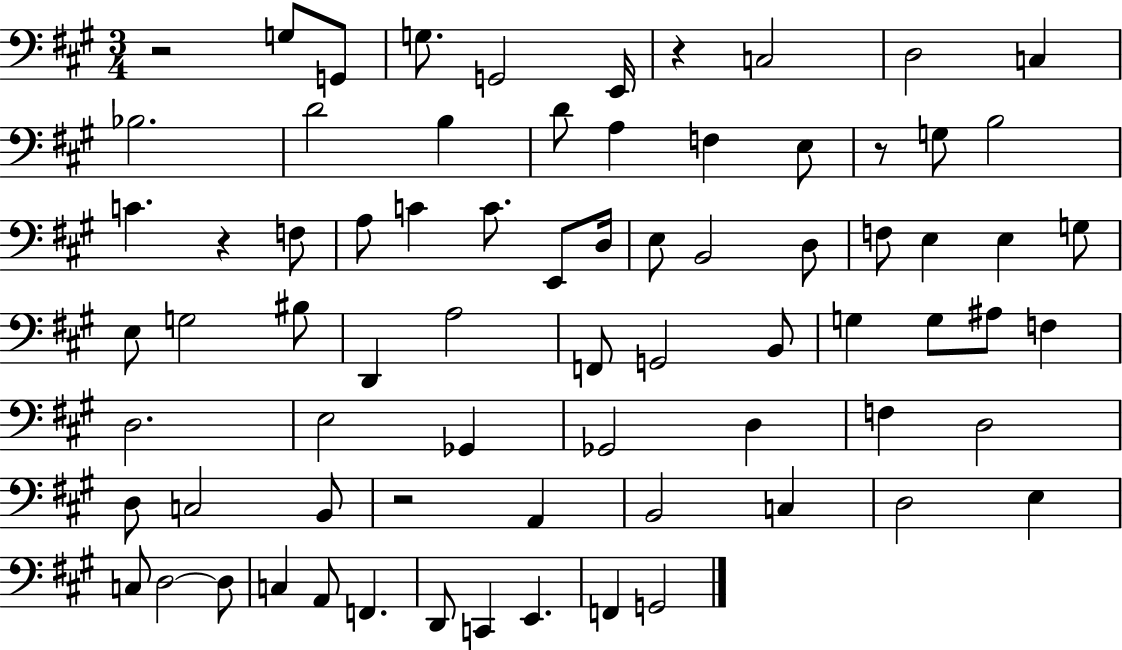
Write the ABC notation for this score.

X:1
T:
M:3/4
L:1/8
K:A clef=bass
z4 =G, =G,, | =G,3/2 =G,,4 E,,/2 | z2 =C,4 | D,4 =C,2 |
_B,6 | D4 B,2 | D A,2 =F,2 E, | z =G, B,4 |
=C3 z2 =F, | A, =C2 =C3/2 E,, D,/2 | E, B,,4 D, | =F, E,2 E,2 =G, |
E, =G,4 ^B, | D,,2 A,4 | =F,, =G,,4 B,, | =G,2 =G, ^A, =F,2 |
D,6 | E,4 _G,,2 | _G,,4 D,2 | =F,2 D,4 |
D, =C,4 B,, | z4 A,,2 | B,,4 =C,2 | D,4 E,2 |
=C, D,4- D, | =C,2 A,, =F,,3 | D,, =C,,2 E,,3 | =F,,2 =G,,4 |]